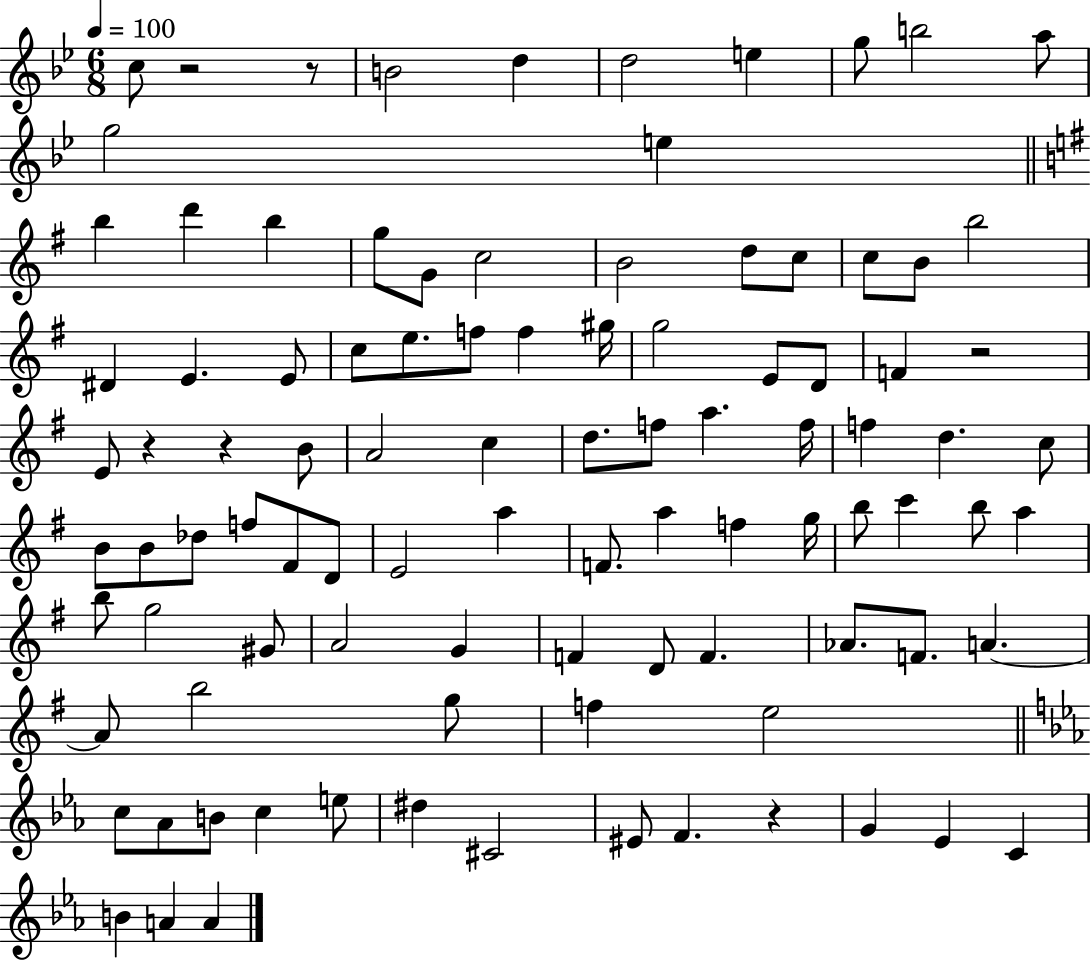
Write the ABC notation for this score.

X:1
T:
M:6/8
L:1/8
Q:1/4=100
K:Bb
c z4 z | =B4 d2 | d4 =e2 | g =b4 a |
g4 =e2 ||
K:G
b2 d'2 b2 | g G c4 | B4 d c | c B b4 |
^D2 E3 E | c e3/2 =f =f2 ^g/2 | g4 E D | =F2 z4 |
E z2 z2 B | A4 c2 | d3/2 =f a3 =f/2 | =f2 d3 c |
B B _d =f ^F =D | E4 a2 | =F3/2 a2 =f2 g/2 | b c'2 b a2 |
b g4 ^G | A4 G2 | =F2 D =F3 | _A3/2 =F3/2 =A3- |
A b4 g | =f2 e4 ||
K:Eb
c A =B c2 =e | ^d2 ^C4 | ^E F3 z2 | G2 E2 C2 |
=B2 =A2 =A2 |]